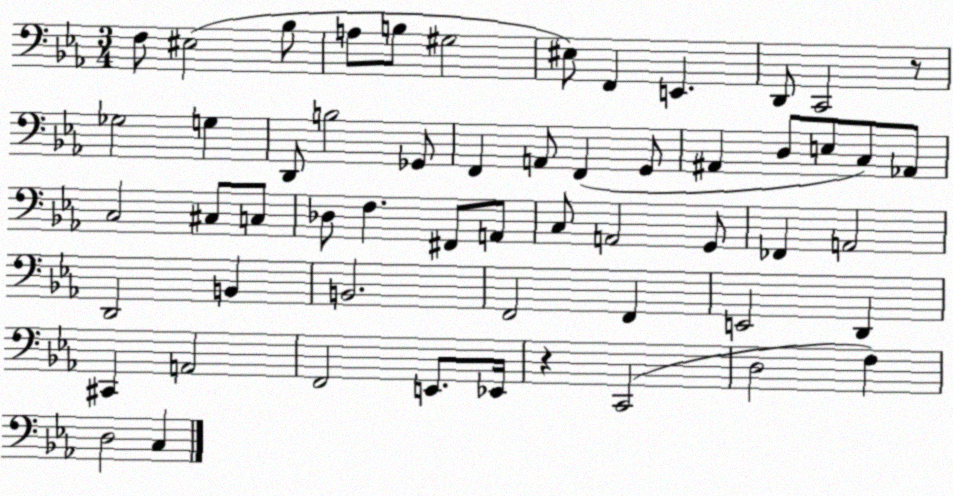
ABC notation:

X:1
T:
M:3/4
L:1/8
K:Eb clef=bass
F, (^E,4 B, | =A, =B, ^G,4 | ^E,) F,,2 =E,,3 | D,, C,,4 z |
_G,4 =G,2 | D,, =B,4 _G,, | F,,2 =A,, (F,,2 G,, | ^A,,2 D, =E, C,) _A,, |
C,4 ^C, =C, | _D, F,3 ^F,, =A,, | C, =A,,4 G,, | _F,,2 =A,,4 |
D,,4 =B,,2 | =B,,6 | F,,4 F,,2 | =E,,4 D,,2 |
^C,,2 =A,,4 | F,,4 =E,,3/2 _E,,/2 | z2 (C,,4 | D,4 F,2) |
D,4 C,2 |]